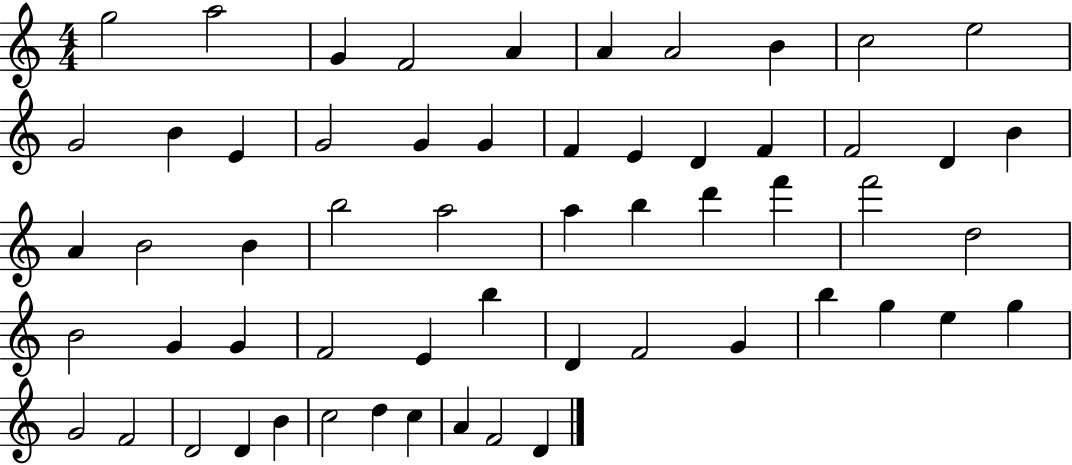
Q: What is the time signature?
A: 4/4